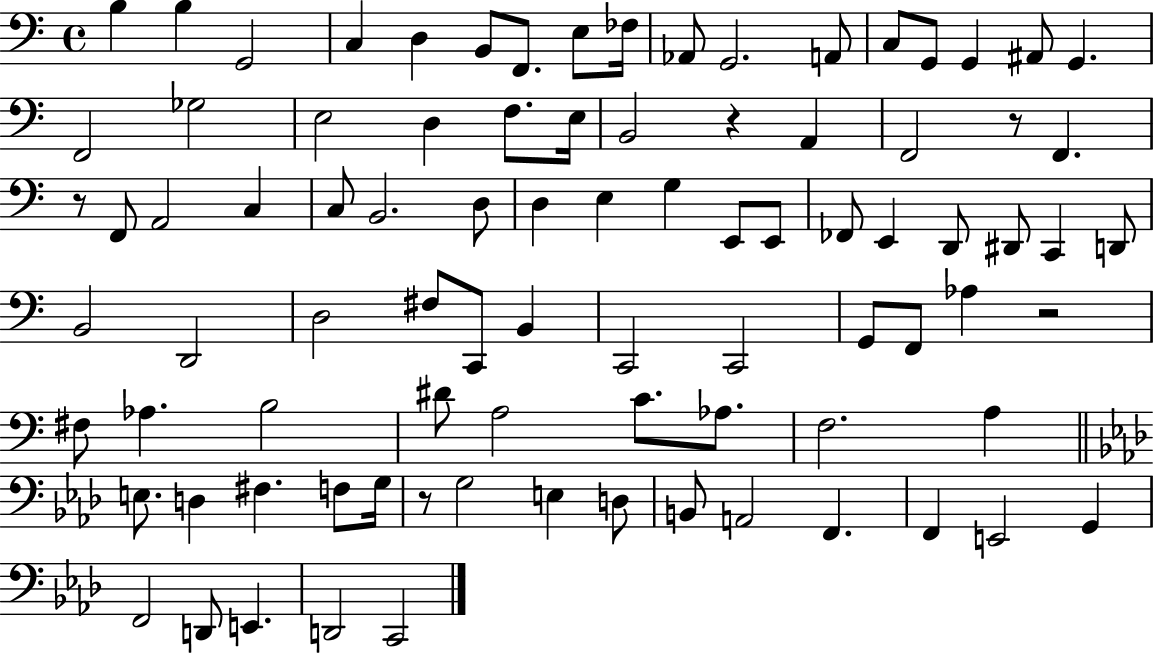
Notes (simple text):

B3/q B3/q G2/h C3/q D3/q B2/e F2/e. E3/e Fb3/s Ab2/e G2/h. A2/e C3/e G2/e G2/q A#2/e G2/q. F2/h Gb3/h E3/h D3/q F3/e. E3/s B2/h R/q A2/q F2/h R/e F2/q. R/e F2/e A2/h C3/q C3/e B2/h. D3/e D3/q E3/q G3/q E2/e E2/e Fb2/e E2/q D2/e D#2/e C2/q D2/e B2/h D2/h D3/h F#3/e C2/e B2/q C2/h C2/h G2/e F2/e Ab3/q R/h F#3/e Ab3/q. B3/h D#4/e A3/h C4/e. Ab3/e. F3/h. A3/q E3/e. D3/q F#3/q. F3/e G3/s R/e G3/h E3/q D3/e B2/e A2/h F2/q. F2/q E2/h G2/q F2/h D2/e E2/q. D2/h C2/h